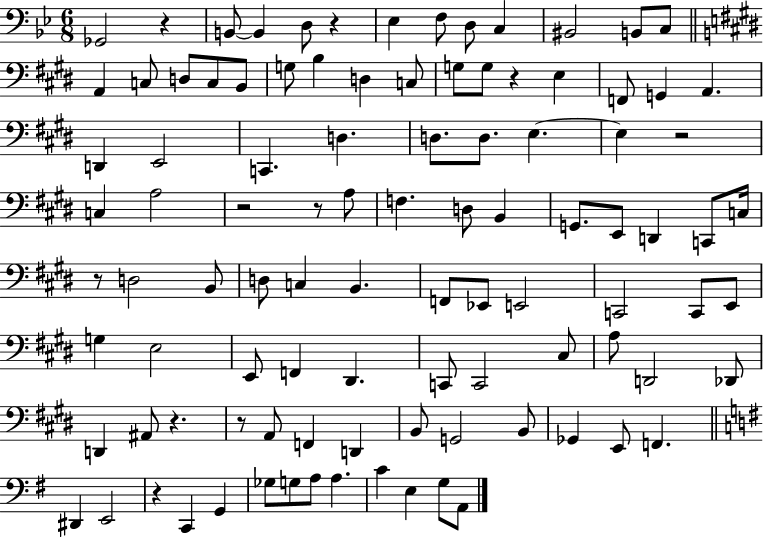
Gb2/h R/q B2/e B2/q D3/e R/q Eb3/q F3/e D3/e C3/q B#2/h B2/e C3/e A2/q C3/e D3/e C3/e B2/e G3/e B3/q D3/q C3/e G3/e G3/e R/q E3/q F2/e G2/q A2/q. D2/q E2/h C2/q. D3/q. D3/e. D3/e. E3/q. E3/q R/h C3/q A3/h R/h R/e A3/e F3/q. D3/e B2/q G2/e. E2/e D2/q C2/e C3/s R/e D3/h B2/e D3/e C3/q B2/q. F2/e Eb2/e E2/h C2/h C2/e E2/e G3/q E3/h E2/e F2/q D#2/q. C2/e C2/h C#3/e A3/e D2/h Db2/e D2/q A#2/e R/q. R/e A2/e F2/q D2/q B2/e G2/h B2/e Gb2/q E2/e F2/q. D#2/q E2/h R/q C2/q G2/q Gb3/e G3/e A3/e A3/q. C4/q E3/q G3/e A2/e